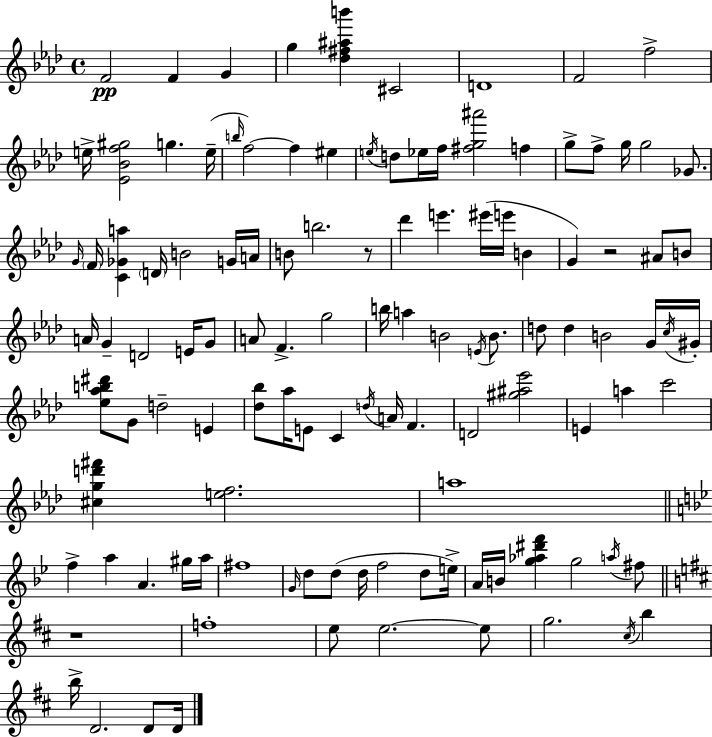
F4/h F4/q G4/q G5/q [Db5,F#5,A#5,B6]/q C#4/h D4/w F4/h F5/h E5/s [Eb4,Bb4,F5,G#5]/h G5/q. E5/s {B5/s} F5/h F5/q E#5/q {E5/s} D5/e Eb5/s F5/s [F#5,G5,A#6]/h F5/q G5/e F5/e G5/s G5/h Gb4/e. {G4/s} F4/s [C4,Gb4,A5]/q D4/s B4/h G4/s A4/s B4/e B5/h. R/e Db6/q E6/q. E#6/s E6/s B4/q G4/q R/h A#4/e B4/e A4/s G4/q D4/h E4/s G4/e A4/e F4/q. G5/h B5/s A5/q B4/h {E4/s} B4/e. D5/e D5/q B4/h G4/s {C5/s} G#4/s [Eb5,Ab5,B5,D#6]/e G4/e D5/h E4/q [Db5,Bb5]/e Ab5/s E4/e C4/q {D5/s} A4/s F4/q. D4/h [G#5,A#5,Eb6]/h E4/q A5/q C6/h [C#5,G5,D6,F#6]/q [E5,F5]/h. A5/w F5/q A5/q A4/q. G#5/s A5/s F#5/w {G4/s} D5/e D5/e D5/s F5/h D5/e E5/s A4/s B4/s [G5,Ab5,D#6,F6]/q G5/h {A5/s} F#5/e R/w F5/w E5/e E5/h. E5/e G5/h. {C#5/s} B5/q B5/s D4/h. D4/e D4/s